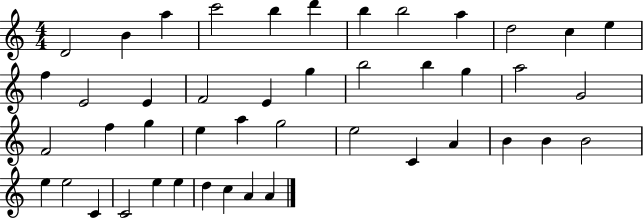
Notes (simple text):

D4/h B4/q A5/q C6/h B5/q D6/q B5/q B5/h A5/q D5/h C5/q E5/q F5/q E4/h E4/q F4/h E4/q G5/q B5/h B5/q G5/q A5/h G4/h F4/h F5/q G5/q E5/q A5/q G5/h E5/h C4/q A4/q B4/q B4/q B4/h E5/q E5/h C4/q C4/h E5/q E5/q D5/q C5/q A4/q A4/q